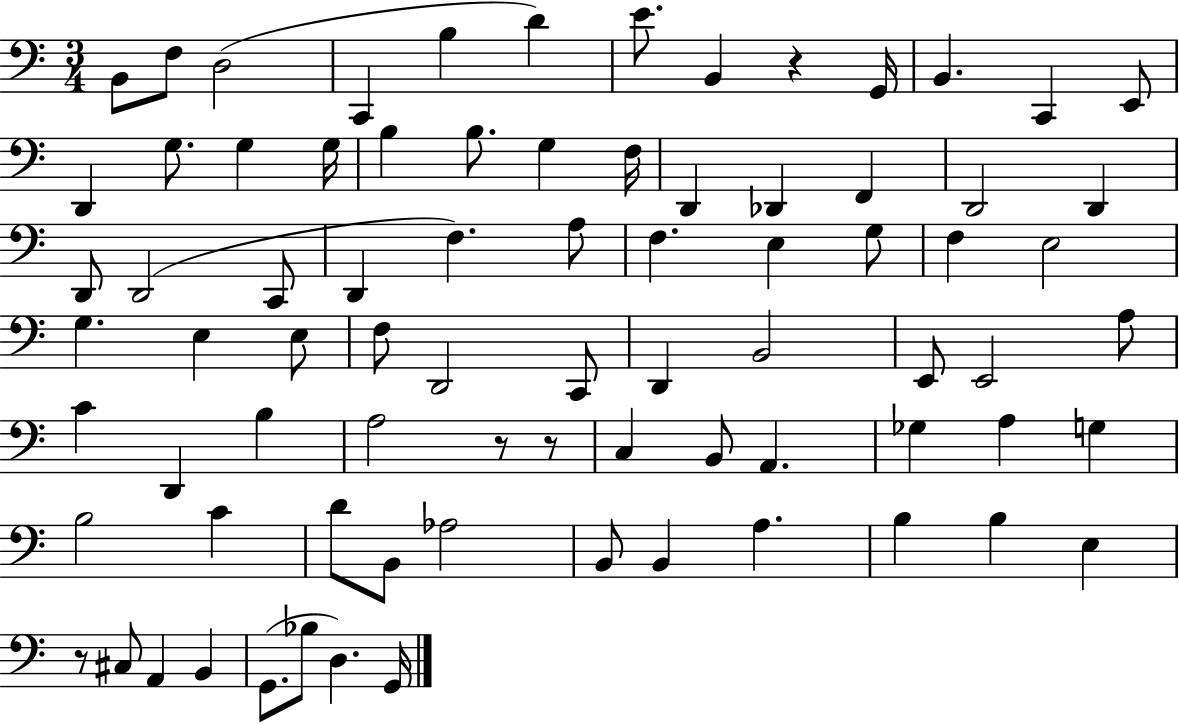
B2/e F3/e D3/h C2/q B3/q D4/q E4/e. B2/q R/q G2/s B2/q. C2/q E2/e D2/q G3/e. G3/q G3/s B3/q B3/e. G3/q F3/s D2/q Db2/q F2/q D2/h D2/q D2/e D2/h C2/e D2/q F3/q. A3/e F3/q. E3/q G3/e F3/q E3/h G3/q. E3/q E3/e F3/e D2/h C2/e D2/q B2/h E2/e E2/h A3/e C4/q D2/q B3/q A3/h R/e R/e C3/q B2/e A2/q. Gb3/q A3/q G3/q B3/h C4/q D4/e B2/e Ab3/h B2/e B2/q A3/q. B3/q B3/q E3/q R/e C#3/e A2/q B2/q G2/e. Bb3/e D3/q. G2/s